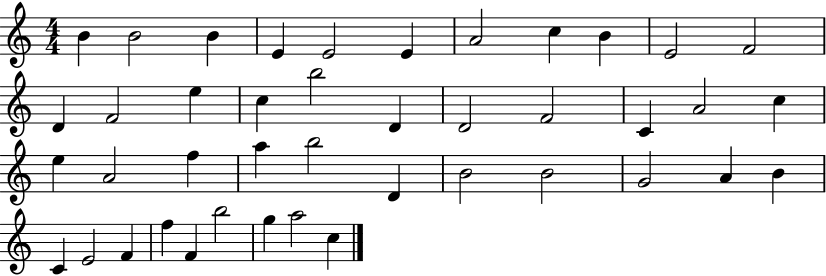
B4/q B4/h B4/q E4/q E4/h E4/q A4/h C5/q B4/q E4/h F4/h D4/q F4/h E5/q C5/q B5/h D4/q D4/h F4/h C4/q A4/h C5/q E5/q A4/h F5/q A5/q B5/h D4/q B4/h B4/h G4/h A4/q B4/q C4/q E4/h F4/q F5/q F4/q B5/h G5/q A5/h C5/q